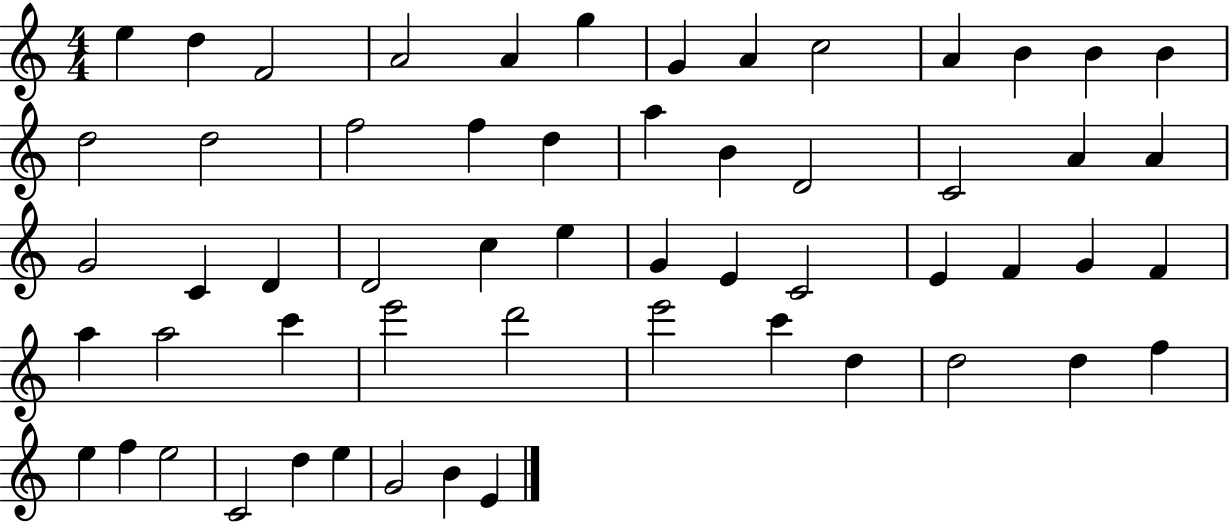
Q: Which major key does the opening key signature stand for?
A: C major